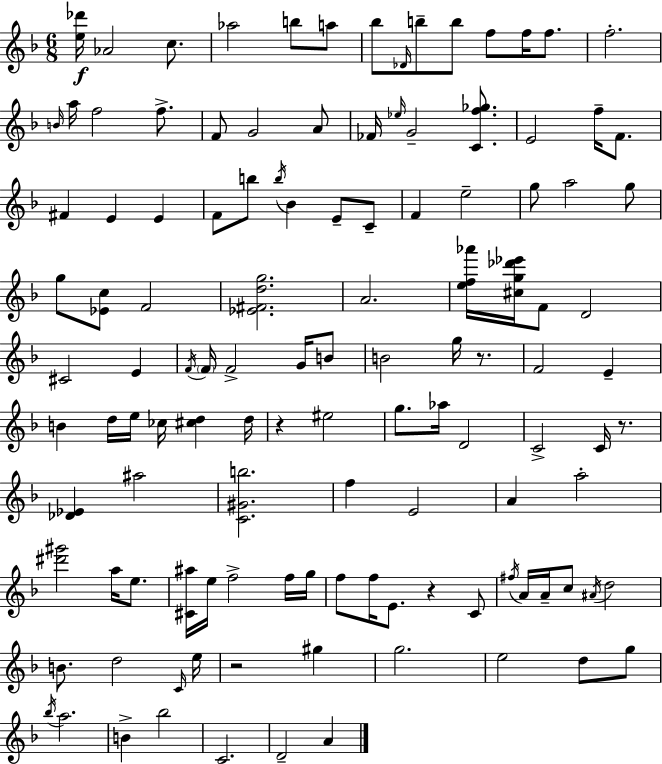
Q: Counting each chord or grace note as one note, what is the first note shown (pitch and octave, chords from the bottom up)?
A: [E5,Db6]